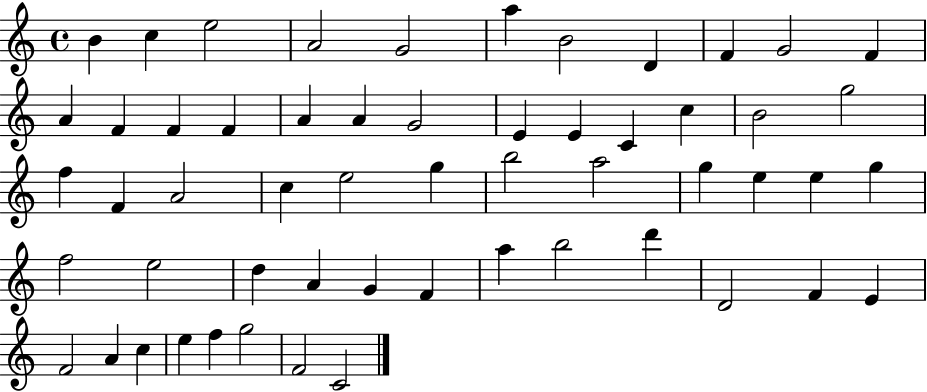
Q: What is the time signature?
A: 4/4